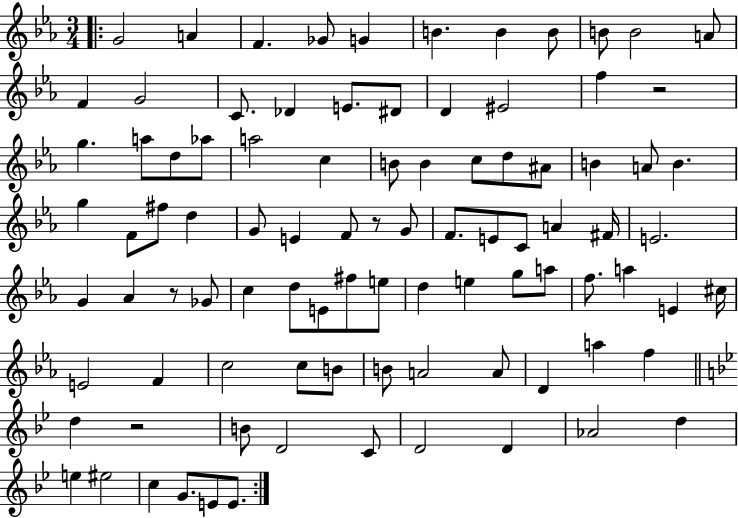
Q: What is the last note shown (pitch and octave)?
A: E4